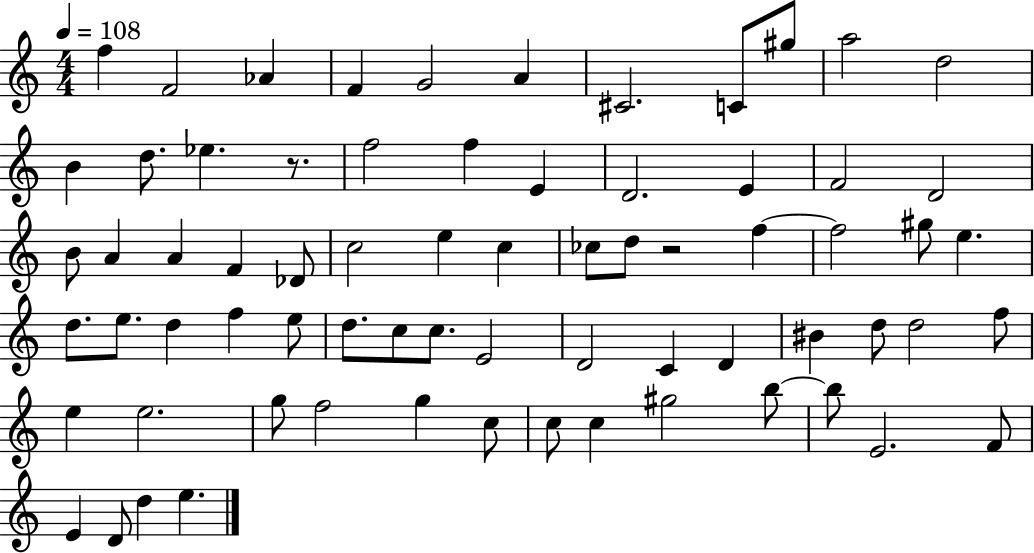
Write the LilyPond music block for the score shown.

{
  \clef treble
  \numericTimeSignature
  \time 4/4
  \key c \major
  \tempo 4 = 108
  f''4 f'2 aes'4 | f'4 g'2 a'4 | cis'2. c'8 gis''8 | a''2 d''2 | \break b'4 d''8. ees''4. r8. | f''2 f''4 e'4 | d'2. e'4 | f'2 d'2 | \break b'8 a'4 a'4 f'4 des'8 | c''2 e''4 c''4 | ces''8 d''8 r2 f''4~ | f''2 gis''8 e''4. | \break d''8. e''8. d''4 f''4 e''8 | d''8. c''8 c''8. e'2 | d'2 c'4 d'4 | bis'4 d''8 d''2 f''8 | \break e''4 e''2. | g''8 f''2 g''4 c''8 | c''8 c''4 gis''2 b''8~ | b''8 e'2. f'8 | \break e'4 d'8 d''4 e''4. | \bar "|."
}